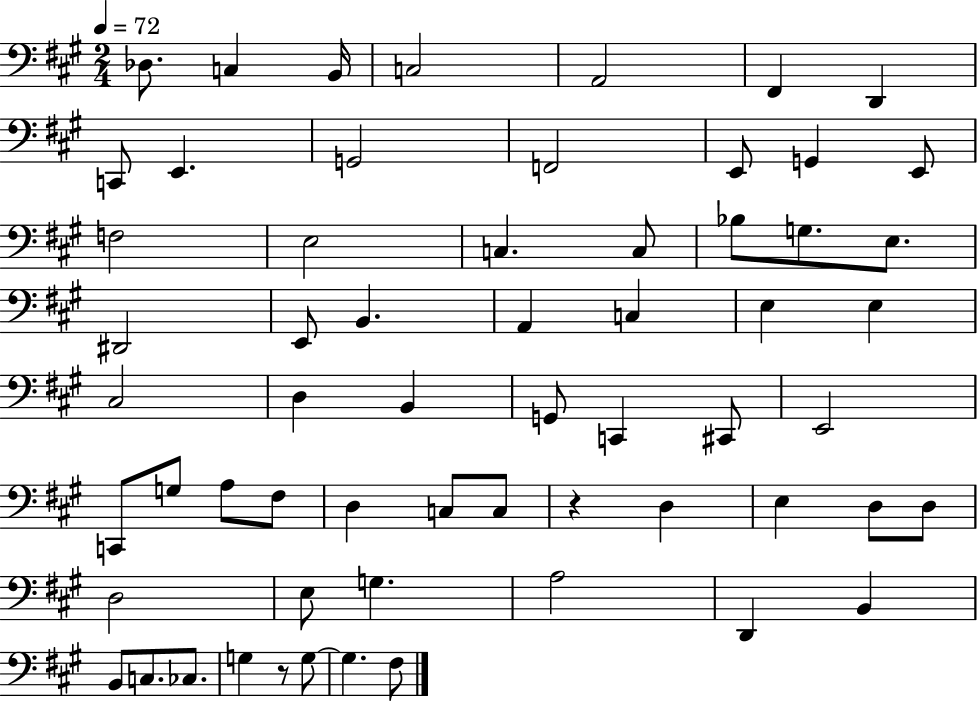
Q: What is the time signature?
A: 2/4